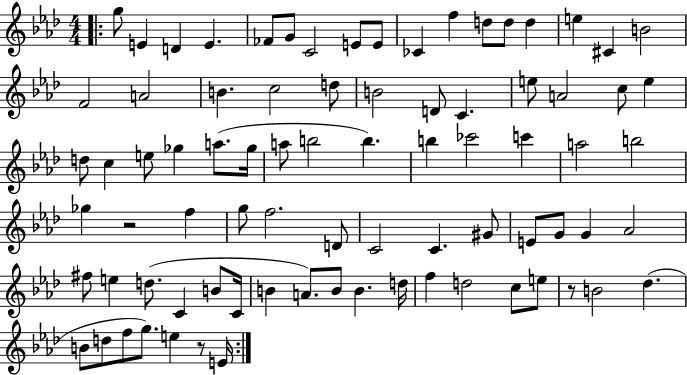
G5/e E4/q D4/q E4/q. Fb4/e G4/e C4/h E4/e E4/e Cb4/q F5/q D5/e D5/e D5/q E5/q C#4/q B4/h F4/h A4/h B4/q. C5/h D5/e B4/h D4/e C4/q. E5/e A4/h C5/e E5/q D5/e C5/q E5/e Gb5/q A5/e. Gb5/s A5/e B5/h B5/q. B5/q Cb6/h C6/q A5/h B5/h Gb5/q R/h F5/q G5/e F5/h. D4/e C4/h C4/q. G#4/e E4/e G4/e G4/q Ab4/h F#5/e E5/q D5/e. C4/q B4/e C4/s B4/q A4/e. B4/e B4/q. D5/s F5/q D5/h C5/e E5/e R/e B4/h Db5/q. B4/e D5/e F5/e G5/e. E5/q R/e E4/s